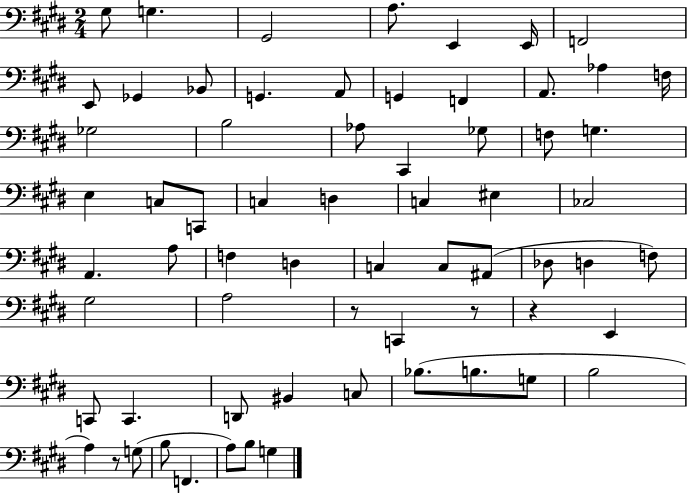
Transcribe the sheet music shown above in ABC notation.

X:1
T:
M:2/4
L:1/8
K:E clef=bass
G, =G,3 | G,,4 | A,3/2 E,,2 E,,/2 | =F,,4 |
E,, _G,,2 _B,, | =G,,3 A,, | =G,,2 =F,,2 | A,,3/2 _A,2 =F,/2 |
_G,4 | B,4 | _A, C,,2 _G, | =F, =G,3 |
E,2 =C, =C,, | =C,2 =D,2 | =C,2 ^E,2 | _C,4 |
A,,3 A, | =F,2 =D,2 | =C,2 =C, (^A,, | _D, =D,2 =F,) |
G,4 | A,4 | z =C,,2 z | z2 E,,2 |
=C,, =C,,3 | =D,, ^B,,2 =C, | (_B,3/2 =B,3/2 =G, | B,4 |
A,2) z (=G, | B, =F,,3 | A,) B, =G,2 |]